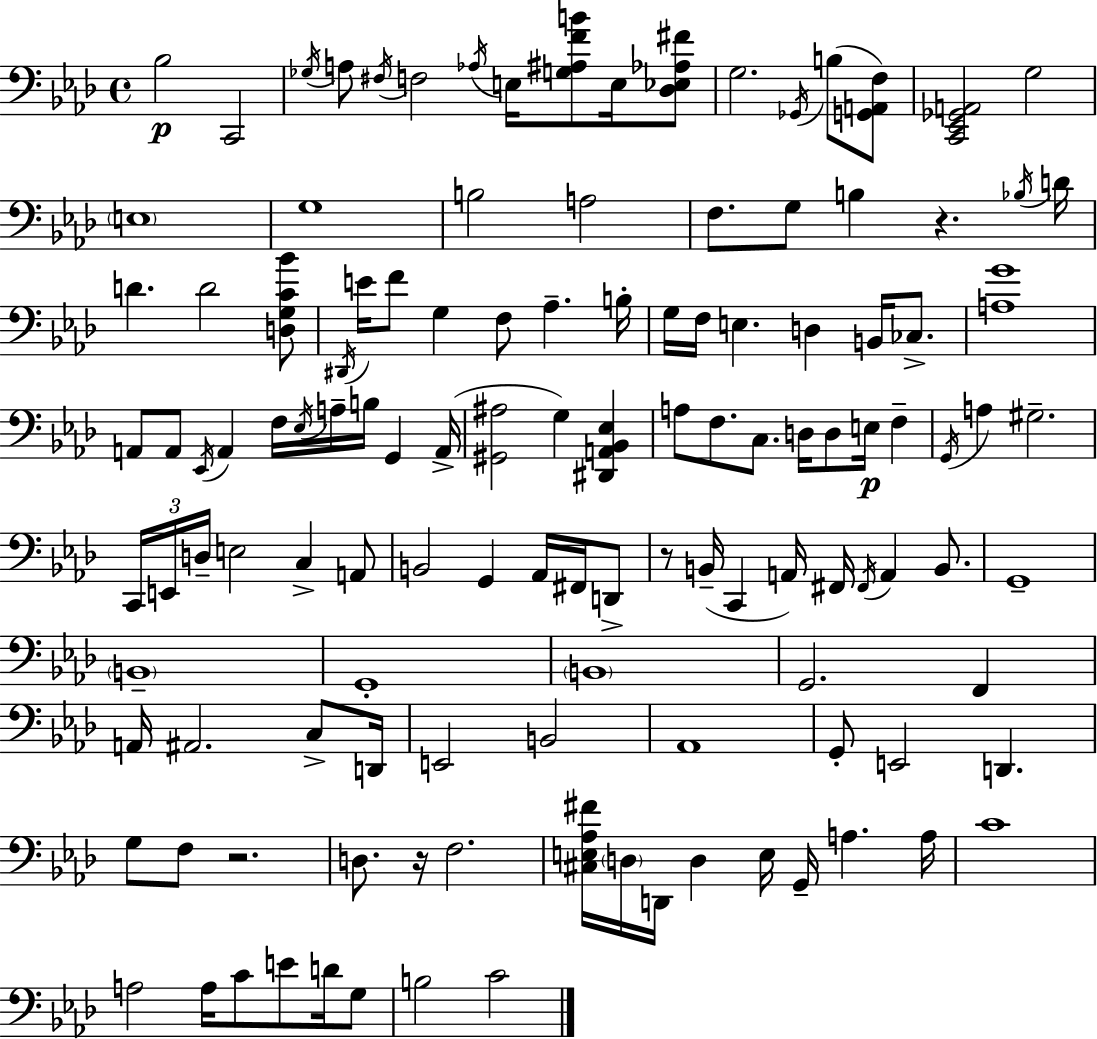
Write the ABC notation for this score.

X:1
T:
M:C
L:1/8
K:Fm clef=bass
!p!B,4 C,,4 | {/_G,/2} =A, {/^F,/2} =F,4 {/_A,/2} =E,/2 [=G,^A,=F=B] =E,/2 [D,_E,_A,^F] | G,6 {/_G,,/2} (=B, [=G,,=A,,F,]) | [C,,E,,_G,,=A,,]4 =G,4 |
=E,8 | G,8 | =B,4 =A,4 | F,3/2 G, =B,2 z3 {/_B,/2} =D/2 |
=D3 =D4 [=D,G,CB] | {/^D,,/2} =E/2 F G,2 F, !tenuto!A,3 .=B,/2 | G,/2 F,/2 =E,3 =D,2 =B,,/2 !accent!_C,3/2 | [=A,G]8 |
=A,, =A,, {/E,,/2} =A,,2 F,/2 {/E,/2} !tenuto!=A,/2 =B,/2 G,,2 (!accent!=A,,/2 | [^G,,^A,]4 =G,2) [^D,,=A,,B,,E,]2 | =A, F,3/2 C,3/2 =D,/2 =D, !p!=E,/2 !tenuto!F,2 | {/G,,/2} =A,2 !tenuto!^G,6 |
(3C,,/2 =E,,/2 !tenuto!=D,/2 =E,4 !accent!C,2 =A,, | =B,,4 G,,2 A,,/2 ^F,,/2 !accent!=D,, | z (!tenuto!=B,,/2 C,,2 =A,,/2) ^F,,/2 {/^F,,/2} =A,,2 =B,,3/2 | !tenuto!G,,8 |
!tenuto!=B,,8 | .G,,8 | =B,,8 | G,,6 F,,2 |
=A,,/2 ^A,,6 !accent!C, =D,,/2 | =E,,4 =B,,4 | A,,8 | .G,, =E,,4 =D,,3 |
G, F, z6 | =D,3/2 z/2 F,6 | [^C,=E,A,^F]/2 =D,/2 =D,,/2 =D,2 =E,/2 !tenuto!G,,/2 =A,3 =A,/2 | C8 |
=A,4 =A,/2 C =E =D/2 G, | =B,4 C4 |]